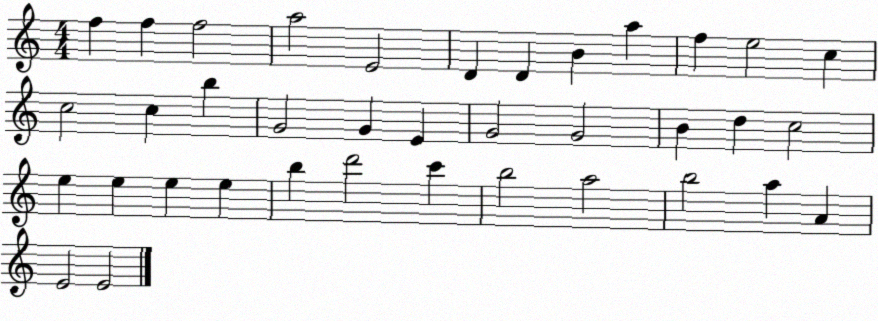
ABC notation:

X:1
T:
M:4/4
L:1/8
K:C
f2 f2 f4 | a4 E4 | D2 D2 B2 a2 | f2 e4 c2 |
c4 c2 b2 | G4 G2 E2 | G4 G4 | B2 d2 c4 |
e2 e2 e2 e2 | b2 d'4 c'2 | b4 a4 | b4 a2 A2 |
E4 E4 |]